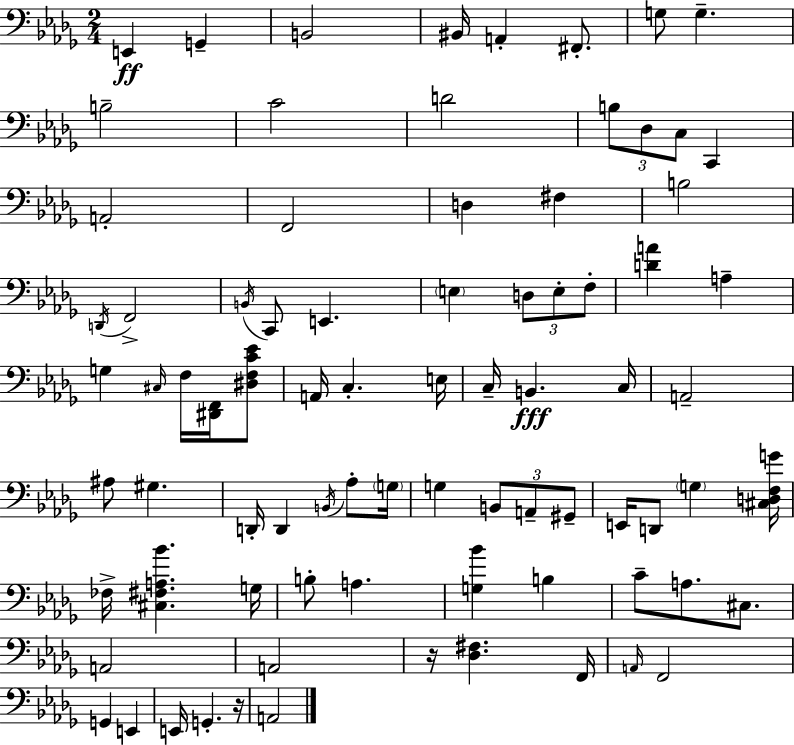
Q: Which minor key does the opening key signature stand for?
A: Bb minor